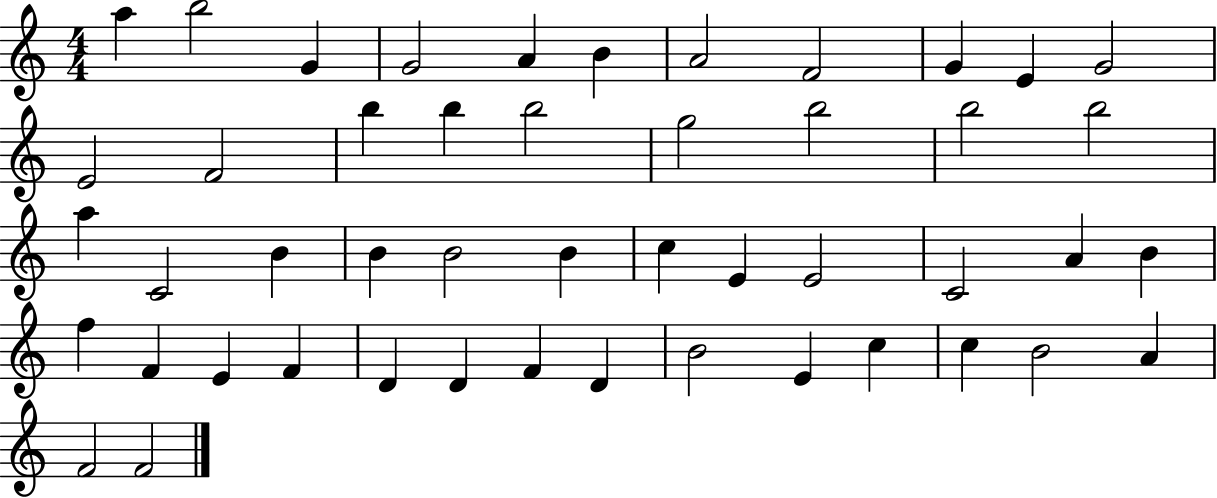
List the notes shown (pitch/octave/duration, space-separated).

A5/q B5/h G4/q G4/h A4/q B4/q A4/h F4/h G4/q E4/q G4/h E4/h F4/h B5/q B5/q B5/h G5/h B5/h B5/h B5/h A5/q C4/h B4/q B4/q B4/h B4/q C5/q E4/q E4/h C4/h A4/q B4/q F5/q F4/q E4/q F4/q D4/q D4/q F4/q D4/q B4/h E4/q C5/q C5/q B4/h A4/q F4/h F4/h